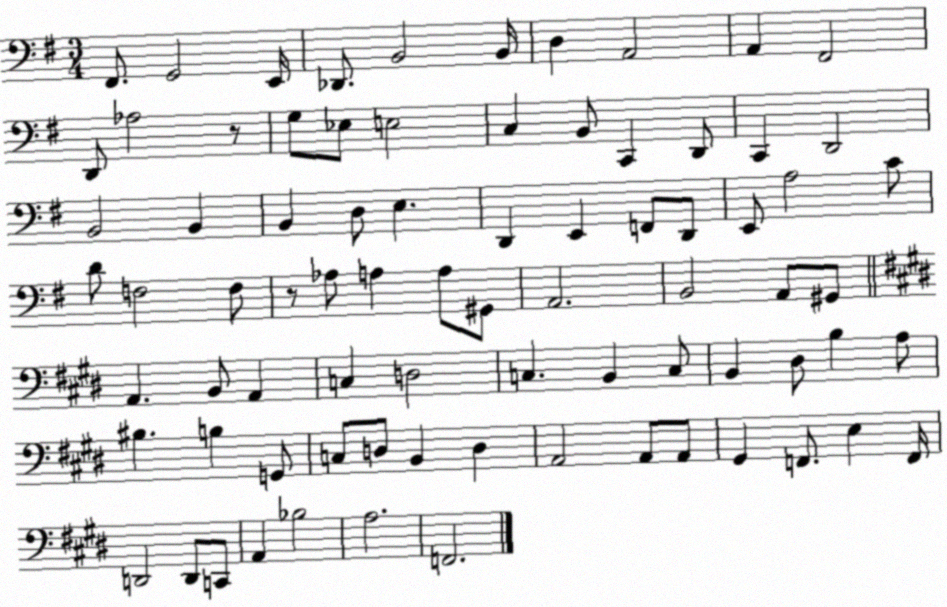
X:1
T:
M:3/4
L:1/8
K:G clef=bass
F,,3/2 G,,4 E,,/2 | _D,,3/2 B,,4 B,,/2 | D,2 A,,4 | A,,2 F,,4 |
D,, _A,4 z | G, _E, =E,4 | C,2 B,, C,,2 D,, | C,,2 D,,4 |
B,,4 B,,2 | B,,2 D, E,3 | D,,2 E,,2 =F,, D,, | E,, A,4 C |
D =F,4 =F, | z _A, =A,2 =A, ^G,, | A,,6 | B,,4 A,, ^G,, ||
K:E clef=bass
A,,3 B,, A,,2 | =C,2 =D,4 | =C,3 B,,2 =C, | B,,2 D, B,2 A, |
^B,3 =B,2 =G,, | =C, =D, B,,2 =D,2 | A,,4 A,, A,, | G,,2 =F,,3/2 E,2 =F,,/2 |
=D,,4 =D,, =C,, | A,,2 _B,4 | A,6 | =F,,6 |]